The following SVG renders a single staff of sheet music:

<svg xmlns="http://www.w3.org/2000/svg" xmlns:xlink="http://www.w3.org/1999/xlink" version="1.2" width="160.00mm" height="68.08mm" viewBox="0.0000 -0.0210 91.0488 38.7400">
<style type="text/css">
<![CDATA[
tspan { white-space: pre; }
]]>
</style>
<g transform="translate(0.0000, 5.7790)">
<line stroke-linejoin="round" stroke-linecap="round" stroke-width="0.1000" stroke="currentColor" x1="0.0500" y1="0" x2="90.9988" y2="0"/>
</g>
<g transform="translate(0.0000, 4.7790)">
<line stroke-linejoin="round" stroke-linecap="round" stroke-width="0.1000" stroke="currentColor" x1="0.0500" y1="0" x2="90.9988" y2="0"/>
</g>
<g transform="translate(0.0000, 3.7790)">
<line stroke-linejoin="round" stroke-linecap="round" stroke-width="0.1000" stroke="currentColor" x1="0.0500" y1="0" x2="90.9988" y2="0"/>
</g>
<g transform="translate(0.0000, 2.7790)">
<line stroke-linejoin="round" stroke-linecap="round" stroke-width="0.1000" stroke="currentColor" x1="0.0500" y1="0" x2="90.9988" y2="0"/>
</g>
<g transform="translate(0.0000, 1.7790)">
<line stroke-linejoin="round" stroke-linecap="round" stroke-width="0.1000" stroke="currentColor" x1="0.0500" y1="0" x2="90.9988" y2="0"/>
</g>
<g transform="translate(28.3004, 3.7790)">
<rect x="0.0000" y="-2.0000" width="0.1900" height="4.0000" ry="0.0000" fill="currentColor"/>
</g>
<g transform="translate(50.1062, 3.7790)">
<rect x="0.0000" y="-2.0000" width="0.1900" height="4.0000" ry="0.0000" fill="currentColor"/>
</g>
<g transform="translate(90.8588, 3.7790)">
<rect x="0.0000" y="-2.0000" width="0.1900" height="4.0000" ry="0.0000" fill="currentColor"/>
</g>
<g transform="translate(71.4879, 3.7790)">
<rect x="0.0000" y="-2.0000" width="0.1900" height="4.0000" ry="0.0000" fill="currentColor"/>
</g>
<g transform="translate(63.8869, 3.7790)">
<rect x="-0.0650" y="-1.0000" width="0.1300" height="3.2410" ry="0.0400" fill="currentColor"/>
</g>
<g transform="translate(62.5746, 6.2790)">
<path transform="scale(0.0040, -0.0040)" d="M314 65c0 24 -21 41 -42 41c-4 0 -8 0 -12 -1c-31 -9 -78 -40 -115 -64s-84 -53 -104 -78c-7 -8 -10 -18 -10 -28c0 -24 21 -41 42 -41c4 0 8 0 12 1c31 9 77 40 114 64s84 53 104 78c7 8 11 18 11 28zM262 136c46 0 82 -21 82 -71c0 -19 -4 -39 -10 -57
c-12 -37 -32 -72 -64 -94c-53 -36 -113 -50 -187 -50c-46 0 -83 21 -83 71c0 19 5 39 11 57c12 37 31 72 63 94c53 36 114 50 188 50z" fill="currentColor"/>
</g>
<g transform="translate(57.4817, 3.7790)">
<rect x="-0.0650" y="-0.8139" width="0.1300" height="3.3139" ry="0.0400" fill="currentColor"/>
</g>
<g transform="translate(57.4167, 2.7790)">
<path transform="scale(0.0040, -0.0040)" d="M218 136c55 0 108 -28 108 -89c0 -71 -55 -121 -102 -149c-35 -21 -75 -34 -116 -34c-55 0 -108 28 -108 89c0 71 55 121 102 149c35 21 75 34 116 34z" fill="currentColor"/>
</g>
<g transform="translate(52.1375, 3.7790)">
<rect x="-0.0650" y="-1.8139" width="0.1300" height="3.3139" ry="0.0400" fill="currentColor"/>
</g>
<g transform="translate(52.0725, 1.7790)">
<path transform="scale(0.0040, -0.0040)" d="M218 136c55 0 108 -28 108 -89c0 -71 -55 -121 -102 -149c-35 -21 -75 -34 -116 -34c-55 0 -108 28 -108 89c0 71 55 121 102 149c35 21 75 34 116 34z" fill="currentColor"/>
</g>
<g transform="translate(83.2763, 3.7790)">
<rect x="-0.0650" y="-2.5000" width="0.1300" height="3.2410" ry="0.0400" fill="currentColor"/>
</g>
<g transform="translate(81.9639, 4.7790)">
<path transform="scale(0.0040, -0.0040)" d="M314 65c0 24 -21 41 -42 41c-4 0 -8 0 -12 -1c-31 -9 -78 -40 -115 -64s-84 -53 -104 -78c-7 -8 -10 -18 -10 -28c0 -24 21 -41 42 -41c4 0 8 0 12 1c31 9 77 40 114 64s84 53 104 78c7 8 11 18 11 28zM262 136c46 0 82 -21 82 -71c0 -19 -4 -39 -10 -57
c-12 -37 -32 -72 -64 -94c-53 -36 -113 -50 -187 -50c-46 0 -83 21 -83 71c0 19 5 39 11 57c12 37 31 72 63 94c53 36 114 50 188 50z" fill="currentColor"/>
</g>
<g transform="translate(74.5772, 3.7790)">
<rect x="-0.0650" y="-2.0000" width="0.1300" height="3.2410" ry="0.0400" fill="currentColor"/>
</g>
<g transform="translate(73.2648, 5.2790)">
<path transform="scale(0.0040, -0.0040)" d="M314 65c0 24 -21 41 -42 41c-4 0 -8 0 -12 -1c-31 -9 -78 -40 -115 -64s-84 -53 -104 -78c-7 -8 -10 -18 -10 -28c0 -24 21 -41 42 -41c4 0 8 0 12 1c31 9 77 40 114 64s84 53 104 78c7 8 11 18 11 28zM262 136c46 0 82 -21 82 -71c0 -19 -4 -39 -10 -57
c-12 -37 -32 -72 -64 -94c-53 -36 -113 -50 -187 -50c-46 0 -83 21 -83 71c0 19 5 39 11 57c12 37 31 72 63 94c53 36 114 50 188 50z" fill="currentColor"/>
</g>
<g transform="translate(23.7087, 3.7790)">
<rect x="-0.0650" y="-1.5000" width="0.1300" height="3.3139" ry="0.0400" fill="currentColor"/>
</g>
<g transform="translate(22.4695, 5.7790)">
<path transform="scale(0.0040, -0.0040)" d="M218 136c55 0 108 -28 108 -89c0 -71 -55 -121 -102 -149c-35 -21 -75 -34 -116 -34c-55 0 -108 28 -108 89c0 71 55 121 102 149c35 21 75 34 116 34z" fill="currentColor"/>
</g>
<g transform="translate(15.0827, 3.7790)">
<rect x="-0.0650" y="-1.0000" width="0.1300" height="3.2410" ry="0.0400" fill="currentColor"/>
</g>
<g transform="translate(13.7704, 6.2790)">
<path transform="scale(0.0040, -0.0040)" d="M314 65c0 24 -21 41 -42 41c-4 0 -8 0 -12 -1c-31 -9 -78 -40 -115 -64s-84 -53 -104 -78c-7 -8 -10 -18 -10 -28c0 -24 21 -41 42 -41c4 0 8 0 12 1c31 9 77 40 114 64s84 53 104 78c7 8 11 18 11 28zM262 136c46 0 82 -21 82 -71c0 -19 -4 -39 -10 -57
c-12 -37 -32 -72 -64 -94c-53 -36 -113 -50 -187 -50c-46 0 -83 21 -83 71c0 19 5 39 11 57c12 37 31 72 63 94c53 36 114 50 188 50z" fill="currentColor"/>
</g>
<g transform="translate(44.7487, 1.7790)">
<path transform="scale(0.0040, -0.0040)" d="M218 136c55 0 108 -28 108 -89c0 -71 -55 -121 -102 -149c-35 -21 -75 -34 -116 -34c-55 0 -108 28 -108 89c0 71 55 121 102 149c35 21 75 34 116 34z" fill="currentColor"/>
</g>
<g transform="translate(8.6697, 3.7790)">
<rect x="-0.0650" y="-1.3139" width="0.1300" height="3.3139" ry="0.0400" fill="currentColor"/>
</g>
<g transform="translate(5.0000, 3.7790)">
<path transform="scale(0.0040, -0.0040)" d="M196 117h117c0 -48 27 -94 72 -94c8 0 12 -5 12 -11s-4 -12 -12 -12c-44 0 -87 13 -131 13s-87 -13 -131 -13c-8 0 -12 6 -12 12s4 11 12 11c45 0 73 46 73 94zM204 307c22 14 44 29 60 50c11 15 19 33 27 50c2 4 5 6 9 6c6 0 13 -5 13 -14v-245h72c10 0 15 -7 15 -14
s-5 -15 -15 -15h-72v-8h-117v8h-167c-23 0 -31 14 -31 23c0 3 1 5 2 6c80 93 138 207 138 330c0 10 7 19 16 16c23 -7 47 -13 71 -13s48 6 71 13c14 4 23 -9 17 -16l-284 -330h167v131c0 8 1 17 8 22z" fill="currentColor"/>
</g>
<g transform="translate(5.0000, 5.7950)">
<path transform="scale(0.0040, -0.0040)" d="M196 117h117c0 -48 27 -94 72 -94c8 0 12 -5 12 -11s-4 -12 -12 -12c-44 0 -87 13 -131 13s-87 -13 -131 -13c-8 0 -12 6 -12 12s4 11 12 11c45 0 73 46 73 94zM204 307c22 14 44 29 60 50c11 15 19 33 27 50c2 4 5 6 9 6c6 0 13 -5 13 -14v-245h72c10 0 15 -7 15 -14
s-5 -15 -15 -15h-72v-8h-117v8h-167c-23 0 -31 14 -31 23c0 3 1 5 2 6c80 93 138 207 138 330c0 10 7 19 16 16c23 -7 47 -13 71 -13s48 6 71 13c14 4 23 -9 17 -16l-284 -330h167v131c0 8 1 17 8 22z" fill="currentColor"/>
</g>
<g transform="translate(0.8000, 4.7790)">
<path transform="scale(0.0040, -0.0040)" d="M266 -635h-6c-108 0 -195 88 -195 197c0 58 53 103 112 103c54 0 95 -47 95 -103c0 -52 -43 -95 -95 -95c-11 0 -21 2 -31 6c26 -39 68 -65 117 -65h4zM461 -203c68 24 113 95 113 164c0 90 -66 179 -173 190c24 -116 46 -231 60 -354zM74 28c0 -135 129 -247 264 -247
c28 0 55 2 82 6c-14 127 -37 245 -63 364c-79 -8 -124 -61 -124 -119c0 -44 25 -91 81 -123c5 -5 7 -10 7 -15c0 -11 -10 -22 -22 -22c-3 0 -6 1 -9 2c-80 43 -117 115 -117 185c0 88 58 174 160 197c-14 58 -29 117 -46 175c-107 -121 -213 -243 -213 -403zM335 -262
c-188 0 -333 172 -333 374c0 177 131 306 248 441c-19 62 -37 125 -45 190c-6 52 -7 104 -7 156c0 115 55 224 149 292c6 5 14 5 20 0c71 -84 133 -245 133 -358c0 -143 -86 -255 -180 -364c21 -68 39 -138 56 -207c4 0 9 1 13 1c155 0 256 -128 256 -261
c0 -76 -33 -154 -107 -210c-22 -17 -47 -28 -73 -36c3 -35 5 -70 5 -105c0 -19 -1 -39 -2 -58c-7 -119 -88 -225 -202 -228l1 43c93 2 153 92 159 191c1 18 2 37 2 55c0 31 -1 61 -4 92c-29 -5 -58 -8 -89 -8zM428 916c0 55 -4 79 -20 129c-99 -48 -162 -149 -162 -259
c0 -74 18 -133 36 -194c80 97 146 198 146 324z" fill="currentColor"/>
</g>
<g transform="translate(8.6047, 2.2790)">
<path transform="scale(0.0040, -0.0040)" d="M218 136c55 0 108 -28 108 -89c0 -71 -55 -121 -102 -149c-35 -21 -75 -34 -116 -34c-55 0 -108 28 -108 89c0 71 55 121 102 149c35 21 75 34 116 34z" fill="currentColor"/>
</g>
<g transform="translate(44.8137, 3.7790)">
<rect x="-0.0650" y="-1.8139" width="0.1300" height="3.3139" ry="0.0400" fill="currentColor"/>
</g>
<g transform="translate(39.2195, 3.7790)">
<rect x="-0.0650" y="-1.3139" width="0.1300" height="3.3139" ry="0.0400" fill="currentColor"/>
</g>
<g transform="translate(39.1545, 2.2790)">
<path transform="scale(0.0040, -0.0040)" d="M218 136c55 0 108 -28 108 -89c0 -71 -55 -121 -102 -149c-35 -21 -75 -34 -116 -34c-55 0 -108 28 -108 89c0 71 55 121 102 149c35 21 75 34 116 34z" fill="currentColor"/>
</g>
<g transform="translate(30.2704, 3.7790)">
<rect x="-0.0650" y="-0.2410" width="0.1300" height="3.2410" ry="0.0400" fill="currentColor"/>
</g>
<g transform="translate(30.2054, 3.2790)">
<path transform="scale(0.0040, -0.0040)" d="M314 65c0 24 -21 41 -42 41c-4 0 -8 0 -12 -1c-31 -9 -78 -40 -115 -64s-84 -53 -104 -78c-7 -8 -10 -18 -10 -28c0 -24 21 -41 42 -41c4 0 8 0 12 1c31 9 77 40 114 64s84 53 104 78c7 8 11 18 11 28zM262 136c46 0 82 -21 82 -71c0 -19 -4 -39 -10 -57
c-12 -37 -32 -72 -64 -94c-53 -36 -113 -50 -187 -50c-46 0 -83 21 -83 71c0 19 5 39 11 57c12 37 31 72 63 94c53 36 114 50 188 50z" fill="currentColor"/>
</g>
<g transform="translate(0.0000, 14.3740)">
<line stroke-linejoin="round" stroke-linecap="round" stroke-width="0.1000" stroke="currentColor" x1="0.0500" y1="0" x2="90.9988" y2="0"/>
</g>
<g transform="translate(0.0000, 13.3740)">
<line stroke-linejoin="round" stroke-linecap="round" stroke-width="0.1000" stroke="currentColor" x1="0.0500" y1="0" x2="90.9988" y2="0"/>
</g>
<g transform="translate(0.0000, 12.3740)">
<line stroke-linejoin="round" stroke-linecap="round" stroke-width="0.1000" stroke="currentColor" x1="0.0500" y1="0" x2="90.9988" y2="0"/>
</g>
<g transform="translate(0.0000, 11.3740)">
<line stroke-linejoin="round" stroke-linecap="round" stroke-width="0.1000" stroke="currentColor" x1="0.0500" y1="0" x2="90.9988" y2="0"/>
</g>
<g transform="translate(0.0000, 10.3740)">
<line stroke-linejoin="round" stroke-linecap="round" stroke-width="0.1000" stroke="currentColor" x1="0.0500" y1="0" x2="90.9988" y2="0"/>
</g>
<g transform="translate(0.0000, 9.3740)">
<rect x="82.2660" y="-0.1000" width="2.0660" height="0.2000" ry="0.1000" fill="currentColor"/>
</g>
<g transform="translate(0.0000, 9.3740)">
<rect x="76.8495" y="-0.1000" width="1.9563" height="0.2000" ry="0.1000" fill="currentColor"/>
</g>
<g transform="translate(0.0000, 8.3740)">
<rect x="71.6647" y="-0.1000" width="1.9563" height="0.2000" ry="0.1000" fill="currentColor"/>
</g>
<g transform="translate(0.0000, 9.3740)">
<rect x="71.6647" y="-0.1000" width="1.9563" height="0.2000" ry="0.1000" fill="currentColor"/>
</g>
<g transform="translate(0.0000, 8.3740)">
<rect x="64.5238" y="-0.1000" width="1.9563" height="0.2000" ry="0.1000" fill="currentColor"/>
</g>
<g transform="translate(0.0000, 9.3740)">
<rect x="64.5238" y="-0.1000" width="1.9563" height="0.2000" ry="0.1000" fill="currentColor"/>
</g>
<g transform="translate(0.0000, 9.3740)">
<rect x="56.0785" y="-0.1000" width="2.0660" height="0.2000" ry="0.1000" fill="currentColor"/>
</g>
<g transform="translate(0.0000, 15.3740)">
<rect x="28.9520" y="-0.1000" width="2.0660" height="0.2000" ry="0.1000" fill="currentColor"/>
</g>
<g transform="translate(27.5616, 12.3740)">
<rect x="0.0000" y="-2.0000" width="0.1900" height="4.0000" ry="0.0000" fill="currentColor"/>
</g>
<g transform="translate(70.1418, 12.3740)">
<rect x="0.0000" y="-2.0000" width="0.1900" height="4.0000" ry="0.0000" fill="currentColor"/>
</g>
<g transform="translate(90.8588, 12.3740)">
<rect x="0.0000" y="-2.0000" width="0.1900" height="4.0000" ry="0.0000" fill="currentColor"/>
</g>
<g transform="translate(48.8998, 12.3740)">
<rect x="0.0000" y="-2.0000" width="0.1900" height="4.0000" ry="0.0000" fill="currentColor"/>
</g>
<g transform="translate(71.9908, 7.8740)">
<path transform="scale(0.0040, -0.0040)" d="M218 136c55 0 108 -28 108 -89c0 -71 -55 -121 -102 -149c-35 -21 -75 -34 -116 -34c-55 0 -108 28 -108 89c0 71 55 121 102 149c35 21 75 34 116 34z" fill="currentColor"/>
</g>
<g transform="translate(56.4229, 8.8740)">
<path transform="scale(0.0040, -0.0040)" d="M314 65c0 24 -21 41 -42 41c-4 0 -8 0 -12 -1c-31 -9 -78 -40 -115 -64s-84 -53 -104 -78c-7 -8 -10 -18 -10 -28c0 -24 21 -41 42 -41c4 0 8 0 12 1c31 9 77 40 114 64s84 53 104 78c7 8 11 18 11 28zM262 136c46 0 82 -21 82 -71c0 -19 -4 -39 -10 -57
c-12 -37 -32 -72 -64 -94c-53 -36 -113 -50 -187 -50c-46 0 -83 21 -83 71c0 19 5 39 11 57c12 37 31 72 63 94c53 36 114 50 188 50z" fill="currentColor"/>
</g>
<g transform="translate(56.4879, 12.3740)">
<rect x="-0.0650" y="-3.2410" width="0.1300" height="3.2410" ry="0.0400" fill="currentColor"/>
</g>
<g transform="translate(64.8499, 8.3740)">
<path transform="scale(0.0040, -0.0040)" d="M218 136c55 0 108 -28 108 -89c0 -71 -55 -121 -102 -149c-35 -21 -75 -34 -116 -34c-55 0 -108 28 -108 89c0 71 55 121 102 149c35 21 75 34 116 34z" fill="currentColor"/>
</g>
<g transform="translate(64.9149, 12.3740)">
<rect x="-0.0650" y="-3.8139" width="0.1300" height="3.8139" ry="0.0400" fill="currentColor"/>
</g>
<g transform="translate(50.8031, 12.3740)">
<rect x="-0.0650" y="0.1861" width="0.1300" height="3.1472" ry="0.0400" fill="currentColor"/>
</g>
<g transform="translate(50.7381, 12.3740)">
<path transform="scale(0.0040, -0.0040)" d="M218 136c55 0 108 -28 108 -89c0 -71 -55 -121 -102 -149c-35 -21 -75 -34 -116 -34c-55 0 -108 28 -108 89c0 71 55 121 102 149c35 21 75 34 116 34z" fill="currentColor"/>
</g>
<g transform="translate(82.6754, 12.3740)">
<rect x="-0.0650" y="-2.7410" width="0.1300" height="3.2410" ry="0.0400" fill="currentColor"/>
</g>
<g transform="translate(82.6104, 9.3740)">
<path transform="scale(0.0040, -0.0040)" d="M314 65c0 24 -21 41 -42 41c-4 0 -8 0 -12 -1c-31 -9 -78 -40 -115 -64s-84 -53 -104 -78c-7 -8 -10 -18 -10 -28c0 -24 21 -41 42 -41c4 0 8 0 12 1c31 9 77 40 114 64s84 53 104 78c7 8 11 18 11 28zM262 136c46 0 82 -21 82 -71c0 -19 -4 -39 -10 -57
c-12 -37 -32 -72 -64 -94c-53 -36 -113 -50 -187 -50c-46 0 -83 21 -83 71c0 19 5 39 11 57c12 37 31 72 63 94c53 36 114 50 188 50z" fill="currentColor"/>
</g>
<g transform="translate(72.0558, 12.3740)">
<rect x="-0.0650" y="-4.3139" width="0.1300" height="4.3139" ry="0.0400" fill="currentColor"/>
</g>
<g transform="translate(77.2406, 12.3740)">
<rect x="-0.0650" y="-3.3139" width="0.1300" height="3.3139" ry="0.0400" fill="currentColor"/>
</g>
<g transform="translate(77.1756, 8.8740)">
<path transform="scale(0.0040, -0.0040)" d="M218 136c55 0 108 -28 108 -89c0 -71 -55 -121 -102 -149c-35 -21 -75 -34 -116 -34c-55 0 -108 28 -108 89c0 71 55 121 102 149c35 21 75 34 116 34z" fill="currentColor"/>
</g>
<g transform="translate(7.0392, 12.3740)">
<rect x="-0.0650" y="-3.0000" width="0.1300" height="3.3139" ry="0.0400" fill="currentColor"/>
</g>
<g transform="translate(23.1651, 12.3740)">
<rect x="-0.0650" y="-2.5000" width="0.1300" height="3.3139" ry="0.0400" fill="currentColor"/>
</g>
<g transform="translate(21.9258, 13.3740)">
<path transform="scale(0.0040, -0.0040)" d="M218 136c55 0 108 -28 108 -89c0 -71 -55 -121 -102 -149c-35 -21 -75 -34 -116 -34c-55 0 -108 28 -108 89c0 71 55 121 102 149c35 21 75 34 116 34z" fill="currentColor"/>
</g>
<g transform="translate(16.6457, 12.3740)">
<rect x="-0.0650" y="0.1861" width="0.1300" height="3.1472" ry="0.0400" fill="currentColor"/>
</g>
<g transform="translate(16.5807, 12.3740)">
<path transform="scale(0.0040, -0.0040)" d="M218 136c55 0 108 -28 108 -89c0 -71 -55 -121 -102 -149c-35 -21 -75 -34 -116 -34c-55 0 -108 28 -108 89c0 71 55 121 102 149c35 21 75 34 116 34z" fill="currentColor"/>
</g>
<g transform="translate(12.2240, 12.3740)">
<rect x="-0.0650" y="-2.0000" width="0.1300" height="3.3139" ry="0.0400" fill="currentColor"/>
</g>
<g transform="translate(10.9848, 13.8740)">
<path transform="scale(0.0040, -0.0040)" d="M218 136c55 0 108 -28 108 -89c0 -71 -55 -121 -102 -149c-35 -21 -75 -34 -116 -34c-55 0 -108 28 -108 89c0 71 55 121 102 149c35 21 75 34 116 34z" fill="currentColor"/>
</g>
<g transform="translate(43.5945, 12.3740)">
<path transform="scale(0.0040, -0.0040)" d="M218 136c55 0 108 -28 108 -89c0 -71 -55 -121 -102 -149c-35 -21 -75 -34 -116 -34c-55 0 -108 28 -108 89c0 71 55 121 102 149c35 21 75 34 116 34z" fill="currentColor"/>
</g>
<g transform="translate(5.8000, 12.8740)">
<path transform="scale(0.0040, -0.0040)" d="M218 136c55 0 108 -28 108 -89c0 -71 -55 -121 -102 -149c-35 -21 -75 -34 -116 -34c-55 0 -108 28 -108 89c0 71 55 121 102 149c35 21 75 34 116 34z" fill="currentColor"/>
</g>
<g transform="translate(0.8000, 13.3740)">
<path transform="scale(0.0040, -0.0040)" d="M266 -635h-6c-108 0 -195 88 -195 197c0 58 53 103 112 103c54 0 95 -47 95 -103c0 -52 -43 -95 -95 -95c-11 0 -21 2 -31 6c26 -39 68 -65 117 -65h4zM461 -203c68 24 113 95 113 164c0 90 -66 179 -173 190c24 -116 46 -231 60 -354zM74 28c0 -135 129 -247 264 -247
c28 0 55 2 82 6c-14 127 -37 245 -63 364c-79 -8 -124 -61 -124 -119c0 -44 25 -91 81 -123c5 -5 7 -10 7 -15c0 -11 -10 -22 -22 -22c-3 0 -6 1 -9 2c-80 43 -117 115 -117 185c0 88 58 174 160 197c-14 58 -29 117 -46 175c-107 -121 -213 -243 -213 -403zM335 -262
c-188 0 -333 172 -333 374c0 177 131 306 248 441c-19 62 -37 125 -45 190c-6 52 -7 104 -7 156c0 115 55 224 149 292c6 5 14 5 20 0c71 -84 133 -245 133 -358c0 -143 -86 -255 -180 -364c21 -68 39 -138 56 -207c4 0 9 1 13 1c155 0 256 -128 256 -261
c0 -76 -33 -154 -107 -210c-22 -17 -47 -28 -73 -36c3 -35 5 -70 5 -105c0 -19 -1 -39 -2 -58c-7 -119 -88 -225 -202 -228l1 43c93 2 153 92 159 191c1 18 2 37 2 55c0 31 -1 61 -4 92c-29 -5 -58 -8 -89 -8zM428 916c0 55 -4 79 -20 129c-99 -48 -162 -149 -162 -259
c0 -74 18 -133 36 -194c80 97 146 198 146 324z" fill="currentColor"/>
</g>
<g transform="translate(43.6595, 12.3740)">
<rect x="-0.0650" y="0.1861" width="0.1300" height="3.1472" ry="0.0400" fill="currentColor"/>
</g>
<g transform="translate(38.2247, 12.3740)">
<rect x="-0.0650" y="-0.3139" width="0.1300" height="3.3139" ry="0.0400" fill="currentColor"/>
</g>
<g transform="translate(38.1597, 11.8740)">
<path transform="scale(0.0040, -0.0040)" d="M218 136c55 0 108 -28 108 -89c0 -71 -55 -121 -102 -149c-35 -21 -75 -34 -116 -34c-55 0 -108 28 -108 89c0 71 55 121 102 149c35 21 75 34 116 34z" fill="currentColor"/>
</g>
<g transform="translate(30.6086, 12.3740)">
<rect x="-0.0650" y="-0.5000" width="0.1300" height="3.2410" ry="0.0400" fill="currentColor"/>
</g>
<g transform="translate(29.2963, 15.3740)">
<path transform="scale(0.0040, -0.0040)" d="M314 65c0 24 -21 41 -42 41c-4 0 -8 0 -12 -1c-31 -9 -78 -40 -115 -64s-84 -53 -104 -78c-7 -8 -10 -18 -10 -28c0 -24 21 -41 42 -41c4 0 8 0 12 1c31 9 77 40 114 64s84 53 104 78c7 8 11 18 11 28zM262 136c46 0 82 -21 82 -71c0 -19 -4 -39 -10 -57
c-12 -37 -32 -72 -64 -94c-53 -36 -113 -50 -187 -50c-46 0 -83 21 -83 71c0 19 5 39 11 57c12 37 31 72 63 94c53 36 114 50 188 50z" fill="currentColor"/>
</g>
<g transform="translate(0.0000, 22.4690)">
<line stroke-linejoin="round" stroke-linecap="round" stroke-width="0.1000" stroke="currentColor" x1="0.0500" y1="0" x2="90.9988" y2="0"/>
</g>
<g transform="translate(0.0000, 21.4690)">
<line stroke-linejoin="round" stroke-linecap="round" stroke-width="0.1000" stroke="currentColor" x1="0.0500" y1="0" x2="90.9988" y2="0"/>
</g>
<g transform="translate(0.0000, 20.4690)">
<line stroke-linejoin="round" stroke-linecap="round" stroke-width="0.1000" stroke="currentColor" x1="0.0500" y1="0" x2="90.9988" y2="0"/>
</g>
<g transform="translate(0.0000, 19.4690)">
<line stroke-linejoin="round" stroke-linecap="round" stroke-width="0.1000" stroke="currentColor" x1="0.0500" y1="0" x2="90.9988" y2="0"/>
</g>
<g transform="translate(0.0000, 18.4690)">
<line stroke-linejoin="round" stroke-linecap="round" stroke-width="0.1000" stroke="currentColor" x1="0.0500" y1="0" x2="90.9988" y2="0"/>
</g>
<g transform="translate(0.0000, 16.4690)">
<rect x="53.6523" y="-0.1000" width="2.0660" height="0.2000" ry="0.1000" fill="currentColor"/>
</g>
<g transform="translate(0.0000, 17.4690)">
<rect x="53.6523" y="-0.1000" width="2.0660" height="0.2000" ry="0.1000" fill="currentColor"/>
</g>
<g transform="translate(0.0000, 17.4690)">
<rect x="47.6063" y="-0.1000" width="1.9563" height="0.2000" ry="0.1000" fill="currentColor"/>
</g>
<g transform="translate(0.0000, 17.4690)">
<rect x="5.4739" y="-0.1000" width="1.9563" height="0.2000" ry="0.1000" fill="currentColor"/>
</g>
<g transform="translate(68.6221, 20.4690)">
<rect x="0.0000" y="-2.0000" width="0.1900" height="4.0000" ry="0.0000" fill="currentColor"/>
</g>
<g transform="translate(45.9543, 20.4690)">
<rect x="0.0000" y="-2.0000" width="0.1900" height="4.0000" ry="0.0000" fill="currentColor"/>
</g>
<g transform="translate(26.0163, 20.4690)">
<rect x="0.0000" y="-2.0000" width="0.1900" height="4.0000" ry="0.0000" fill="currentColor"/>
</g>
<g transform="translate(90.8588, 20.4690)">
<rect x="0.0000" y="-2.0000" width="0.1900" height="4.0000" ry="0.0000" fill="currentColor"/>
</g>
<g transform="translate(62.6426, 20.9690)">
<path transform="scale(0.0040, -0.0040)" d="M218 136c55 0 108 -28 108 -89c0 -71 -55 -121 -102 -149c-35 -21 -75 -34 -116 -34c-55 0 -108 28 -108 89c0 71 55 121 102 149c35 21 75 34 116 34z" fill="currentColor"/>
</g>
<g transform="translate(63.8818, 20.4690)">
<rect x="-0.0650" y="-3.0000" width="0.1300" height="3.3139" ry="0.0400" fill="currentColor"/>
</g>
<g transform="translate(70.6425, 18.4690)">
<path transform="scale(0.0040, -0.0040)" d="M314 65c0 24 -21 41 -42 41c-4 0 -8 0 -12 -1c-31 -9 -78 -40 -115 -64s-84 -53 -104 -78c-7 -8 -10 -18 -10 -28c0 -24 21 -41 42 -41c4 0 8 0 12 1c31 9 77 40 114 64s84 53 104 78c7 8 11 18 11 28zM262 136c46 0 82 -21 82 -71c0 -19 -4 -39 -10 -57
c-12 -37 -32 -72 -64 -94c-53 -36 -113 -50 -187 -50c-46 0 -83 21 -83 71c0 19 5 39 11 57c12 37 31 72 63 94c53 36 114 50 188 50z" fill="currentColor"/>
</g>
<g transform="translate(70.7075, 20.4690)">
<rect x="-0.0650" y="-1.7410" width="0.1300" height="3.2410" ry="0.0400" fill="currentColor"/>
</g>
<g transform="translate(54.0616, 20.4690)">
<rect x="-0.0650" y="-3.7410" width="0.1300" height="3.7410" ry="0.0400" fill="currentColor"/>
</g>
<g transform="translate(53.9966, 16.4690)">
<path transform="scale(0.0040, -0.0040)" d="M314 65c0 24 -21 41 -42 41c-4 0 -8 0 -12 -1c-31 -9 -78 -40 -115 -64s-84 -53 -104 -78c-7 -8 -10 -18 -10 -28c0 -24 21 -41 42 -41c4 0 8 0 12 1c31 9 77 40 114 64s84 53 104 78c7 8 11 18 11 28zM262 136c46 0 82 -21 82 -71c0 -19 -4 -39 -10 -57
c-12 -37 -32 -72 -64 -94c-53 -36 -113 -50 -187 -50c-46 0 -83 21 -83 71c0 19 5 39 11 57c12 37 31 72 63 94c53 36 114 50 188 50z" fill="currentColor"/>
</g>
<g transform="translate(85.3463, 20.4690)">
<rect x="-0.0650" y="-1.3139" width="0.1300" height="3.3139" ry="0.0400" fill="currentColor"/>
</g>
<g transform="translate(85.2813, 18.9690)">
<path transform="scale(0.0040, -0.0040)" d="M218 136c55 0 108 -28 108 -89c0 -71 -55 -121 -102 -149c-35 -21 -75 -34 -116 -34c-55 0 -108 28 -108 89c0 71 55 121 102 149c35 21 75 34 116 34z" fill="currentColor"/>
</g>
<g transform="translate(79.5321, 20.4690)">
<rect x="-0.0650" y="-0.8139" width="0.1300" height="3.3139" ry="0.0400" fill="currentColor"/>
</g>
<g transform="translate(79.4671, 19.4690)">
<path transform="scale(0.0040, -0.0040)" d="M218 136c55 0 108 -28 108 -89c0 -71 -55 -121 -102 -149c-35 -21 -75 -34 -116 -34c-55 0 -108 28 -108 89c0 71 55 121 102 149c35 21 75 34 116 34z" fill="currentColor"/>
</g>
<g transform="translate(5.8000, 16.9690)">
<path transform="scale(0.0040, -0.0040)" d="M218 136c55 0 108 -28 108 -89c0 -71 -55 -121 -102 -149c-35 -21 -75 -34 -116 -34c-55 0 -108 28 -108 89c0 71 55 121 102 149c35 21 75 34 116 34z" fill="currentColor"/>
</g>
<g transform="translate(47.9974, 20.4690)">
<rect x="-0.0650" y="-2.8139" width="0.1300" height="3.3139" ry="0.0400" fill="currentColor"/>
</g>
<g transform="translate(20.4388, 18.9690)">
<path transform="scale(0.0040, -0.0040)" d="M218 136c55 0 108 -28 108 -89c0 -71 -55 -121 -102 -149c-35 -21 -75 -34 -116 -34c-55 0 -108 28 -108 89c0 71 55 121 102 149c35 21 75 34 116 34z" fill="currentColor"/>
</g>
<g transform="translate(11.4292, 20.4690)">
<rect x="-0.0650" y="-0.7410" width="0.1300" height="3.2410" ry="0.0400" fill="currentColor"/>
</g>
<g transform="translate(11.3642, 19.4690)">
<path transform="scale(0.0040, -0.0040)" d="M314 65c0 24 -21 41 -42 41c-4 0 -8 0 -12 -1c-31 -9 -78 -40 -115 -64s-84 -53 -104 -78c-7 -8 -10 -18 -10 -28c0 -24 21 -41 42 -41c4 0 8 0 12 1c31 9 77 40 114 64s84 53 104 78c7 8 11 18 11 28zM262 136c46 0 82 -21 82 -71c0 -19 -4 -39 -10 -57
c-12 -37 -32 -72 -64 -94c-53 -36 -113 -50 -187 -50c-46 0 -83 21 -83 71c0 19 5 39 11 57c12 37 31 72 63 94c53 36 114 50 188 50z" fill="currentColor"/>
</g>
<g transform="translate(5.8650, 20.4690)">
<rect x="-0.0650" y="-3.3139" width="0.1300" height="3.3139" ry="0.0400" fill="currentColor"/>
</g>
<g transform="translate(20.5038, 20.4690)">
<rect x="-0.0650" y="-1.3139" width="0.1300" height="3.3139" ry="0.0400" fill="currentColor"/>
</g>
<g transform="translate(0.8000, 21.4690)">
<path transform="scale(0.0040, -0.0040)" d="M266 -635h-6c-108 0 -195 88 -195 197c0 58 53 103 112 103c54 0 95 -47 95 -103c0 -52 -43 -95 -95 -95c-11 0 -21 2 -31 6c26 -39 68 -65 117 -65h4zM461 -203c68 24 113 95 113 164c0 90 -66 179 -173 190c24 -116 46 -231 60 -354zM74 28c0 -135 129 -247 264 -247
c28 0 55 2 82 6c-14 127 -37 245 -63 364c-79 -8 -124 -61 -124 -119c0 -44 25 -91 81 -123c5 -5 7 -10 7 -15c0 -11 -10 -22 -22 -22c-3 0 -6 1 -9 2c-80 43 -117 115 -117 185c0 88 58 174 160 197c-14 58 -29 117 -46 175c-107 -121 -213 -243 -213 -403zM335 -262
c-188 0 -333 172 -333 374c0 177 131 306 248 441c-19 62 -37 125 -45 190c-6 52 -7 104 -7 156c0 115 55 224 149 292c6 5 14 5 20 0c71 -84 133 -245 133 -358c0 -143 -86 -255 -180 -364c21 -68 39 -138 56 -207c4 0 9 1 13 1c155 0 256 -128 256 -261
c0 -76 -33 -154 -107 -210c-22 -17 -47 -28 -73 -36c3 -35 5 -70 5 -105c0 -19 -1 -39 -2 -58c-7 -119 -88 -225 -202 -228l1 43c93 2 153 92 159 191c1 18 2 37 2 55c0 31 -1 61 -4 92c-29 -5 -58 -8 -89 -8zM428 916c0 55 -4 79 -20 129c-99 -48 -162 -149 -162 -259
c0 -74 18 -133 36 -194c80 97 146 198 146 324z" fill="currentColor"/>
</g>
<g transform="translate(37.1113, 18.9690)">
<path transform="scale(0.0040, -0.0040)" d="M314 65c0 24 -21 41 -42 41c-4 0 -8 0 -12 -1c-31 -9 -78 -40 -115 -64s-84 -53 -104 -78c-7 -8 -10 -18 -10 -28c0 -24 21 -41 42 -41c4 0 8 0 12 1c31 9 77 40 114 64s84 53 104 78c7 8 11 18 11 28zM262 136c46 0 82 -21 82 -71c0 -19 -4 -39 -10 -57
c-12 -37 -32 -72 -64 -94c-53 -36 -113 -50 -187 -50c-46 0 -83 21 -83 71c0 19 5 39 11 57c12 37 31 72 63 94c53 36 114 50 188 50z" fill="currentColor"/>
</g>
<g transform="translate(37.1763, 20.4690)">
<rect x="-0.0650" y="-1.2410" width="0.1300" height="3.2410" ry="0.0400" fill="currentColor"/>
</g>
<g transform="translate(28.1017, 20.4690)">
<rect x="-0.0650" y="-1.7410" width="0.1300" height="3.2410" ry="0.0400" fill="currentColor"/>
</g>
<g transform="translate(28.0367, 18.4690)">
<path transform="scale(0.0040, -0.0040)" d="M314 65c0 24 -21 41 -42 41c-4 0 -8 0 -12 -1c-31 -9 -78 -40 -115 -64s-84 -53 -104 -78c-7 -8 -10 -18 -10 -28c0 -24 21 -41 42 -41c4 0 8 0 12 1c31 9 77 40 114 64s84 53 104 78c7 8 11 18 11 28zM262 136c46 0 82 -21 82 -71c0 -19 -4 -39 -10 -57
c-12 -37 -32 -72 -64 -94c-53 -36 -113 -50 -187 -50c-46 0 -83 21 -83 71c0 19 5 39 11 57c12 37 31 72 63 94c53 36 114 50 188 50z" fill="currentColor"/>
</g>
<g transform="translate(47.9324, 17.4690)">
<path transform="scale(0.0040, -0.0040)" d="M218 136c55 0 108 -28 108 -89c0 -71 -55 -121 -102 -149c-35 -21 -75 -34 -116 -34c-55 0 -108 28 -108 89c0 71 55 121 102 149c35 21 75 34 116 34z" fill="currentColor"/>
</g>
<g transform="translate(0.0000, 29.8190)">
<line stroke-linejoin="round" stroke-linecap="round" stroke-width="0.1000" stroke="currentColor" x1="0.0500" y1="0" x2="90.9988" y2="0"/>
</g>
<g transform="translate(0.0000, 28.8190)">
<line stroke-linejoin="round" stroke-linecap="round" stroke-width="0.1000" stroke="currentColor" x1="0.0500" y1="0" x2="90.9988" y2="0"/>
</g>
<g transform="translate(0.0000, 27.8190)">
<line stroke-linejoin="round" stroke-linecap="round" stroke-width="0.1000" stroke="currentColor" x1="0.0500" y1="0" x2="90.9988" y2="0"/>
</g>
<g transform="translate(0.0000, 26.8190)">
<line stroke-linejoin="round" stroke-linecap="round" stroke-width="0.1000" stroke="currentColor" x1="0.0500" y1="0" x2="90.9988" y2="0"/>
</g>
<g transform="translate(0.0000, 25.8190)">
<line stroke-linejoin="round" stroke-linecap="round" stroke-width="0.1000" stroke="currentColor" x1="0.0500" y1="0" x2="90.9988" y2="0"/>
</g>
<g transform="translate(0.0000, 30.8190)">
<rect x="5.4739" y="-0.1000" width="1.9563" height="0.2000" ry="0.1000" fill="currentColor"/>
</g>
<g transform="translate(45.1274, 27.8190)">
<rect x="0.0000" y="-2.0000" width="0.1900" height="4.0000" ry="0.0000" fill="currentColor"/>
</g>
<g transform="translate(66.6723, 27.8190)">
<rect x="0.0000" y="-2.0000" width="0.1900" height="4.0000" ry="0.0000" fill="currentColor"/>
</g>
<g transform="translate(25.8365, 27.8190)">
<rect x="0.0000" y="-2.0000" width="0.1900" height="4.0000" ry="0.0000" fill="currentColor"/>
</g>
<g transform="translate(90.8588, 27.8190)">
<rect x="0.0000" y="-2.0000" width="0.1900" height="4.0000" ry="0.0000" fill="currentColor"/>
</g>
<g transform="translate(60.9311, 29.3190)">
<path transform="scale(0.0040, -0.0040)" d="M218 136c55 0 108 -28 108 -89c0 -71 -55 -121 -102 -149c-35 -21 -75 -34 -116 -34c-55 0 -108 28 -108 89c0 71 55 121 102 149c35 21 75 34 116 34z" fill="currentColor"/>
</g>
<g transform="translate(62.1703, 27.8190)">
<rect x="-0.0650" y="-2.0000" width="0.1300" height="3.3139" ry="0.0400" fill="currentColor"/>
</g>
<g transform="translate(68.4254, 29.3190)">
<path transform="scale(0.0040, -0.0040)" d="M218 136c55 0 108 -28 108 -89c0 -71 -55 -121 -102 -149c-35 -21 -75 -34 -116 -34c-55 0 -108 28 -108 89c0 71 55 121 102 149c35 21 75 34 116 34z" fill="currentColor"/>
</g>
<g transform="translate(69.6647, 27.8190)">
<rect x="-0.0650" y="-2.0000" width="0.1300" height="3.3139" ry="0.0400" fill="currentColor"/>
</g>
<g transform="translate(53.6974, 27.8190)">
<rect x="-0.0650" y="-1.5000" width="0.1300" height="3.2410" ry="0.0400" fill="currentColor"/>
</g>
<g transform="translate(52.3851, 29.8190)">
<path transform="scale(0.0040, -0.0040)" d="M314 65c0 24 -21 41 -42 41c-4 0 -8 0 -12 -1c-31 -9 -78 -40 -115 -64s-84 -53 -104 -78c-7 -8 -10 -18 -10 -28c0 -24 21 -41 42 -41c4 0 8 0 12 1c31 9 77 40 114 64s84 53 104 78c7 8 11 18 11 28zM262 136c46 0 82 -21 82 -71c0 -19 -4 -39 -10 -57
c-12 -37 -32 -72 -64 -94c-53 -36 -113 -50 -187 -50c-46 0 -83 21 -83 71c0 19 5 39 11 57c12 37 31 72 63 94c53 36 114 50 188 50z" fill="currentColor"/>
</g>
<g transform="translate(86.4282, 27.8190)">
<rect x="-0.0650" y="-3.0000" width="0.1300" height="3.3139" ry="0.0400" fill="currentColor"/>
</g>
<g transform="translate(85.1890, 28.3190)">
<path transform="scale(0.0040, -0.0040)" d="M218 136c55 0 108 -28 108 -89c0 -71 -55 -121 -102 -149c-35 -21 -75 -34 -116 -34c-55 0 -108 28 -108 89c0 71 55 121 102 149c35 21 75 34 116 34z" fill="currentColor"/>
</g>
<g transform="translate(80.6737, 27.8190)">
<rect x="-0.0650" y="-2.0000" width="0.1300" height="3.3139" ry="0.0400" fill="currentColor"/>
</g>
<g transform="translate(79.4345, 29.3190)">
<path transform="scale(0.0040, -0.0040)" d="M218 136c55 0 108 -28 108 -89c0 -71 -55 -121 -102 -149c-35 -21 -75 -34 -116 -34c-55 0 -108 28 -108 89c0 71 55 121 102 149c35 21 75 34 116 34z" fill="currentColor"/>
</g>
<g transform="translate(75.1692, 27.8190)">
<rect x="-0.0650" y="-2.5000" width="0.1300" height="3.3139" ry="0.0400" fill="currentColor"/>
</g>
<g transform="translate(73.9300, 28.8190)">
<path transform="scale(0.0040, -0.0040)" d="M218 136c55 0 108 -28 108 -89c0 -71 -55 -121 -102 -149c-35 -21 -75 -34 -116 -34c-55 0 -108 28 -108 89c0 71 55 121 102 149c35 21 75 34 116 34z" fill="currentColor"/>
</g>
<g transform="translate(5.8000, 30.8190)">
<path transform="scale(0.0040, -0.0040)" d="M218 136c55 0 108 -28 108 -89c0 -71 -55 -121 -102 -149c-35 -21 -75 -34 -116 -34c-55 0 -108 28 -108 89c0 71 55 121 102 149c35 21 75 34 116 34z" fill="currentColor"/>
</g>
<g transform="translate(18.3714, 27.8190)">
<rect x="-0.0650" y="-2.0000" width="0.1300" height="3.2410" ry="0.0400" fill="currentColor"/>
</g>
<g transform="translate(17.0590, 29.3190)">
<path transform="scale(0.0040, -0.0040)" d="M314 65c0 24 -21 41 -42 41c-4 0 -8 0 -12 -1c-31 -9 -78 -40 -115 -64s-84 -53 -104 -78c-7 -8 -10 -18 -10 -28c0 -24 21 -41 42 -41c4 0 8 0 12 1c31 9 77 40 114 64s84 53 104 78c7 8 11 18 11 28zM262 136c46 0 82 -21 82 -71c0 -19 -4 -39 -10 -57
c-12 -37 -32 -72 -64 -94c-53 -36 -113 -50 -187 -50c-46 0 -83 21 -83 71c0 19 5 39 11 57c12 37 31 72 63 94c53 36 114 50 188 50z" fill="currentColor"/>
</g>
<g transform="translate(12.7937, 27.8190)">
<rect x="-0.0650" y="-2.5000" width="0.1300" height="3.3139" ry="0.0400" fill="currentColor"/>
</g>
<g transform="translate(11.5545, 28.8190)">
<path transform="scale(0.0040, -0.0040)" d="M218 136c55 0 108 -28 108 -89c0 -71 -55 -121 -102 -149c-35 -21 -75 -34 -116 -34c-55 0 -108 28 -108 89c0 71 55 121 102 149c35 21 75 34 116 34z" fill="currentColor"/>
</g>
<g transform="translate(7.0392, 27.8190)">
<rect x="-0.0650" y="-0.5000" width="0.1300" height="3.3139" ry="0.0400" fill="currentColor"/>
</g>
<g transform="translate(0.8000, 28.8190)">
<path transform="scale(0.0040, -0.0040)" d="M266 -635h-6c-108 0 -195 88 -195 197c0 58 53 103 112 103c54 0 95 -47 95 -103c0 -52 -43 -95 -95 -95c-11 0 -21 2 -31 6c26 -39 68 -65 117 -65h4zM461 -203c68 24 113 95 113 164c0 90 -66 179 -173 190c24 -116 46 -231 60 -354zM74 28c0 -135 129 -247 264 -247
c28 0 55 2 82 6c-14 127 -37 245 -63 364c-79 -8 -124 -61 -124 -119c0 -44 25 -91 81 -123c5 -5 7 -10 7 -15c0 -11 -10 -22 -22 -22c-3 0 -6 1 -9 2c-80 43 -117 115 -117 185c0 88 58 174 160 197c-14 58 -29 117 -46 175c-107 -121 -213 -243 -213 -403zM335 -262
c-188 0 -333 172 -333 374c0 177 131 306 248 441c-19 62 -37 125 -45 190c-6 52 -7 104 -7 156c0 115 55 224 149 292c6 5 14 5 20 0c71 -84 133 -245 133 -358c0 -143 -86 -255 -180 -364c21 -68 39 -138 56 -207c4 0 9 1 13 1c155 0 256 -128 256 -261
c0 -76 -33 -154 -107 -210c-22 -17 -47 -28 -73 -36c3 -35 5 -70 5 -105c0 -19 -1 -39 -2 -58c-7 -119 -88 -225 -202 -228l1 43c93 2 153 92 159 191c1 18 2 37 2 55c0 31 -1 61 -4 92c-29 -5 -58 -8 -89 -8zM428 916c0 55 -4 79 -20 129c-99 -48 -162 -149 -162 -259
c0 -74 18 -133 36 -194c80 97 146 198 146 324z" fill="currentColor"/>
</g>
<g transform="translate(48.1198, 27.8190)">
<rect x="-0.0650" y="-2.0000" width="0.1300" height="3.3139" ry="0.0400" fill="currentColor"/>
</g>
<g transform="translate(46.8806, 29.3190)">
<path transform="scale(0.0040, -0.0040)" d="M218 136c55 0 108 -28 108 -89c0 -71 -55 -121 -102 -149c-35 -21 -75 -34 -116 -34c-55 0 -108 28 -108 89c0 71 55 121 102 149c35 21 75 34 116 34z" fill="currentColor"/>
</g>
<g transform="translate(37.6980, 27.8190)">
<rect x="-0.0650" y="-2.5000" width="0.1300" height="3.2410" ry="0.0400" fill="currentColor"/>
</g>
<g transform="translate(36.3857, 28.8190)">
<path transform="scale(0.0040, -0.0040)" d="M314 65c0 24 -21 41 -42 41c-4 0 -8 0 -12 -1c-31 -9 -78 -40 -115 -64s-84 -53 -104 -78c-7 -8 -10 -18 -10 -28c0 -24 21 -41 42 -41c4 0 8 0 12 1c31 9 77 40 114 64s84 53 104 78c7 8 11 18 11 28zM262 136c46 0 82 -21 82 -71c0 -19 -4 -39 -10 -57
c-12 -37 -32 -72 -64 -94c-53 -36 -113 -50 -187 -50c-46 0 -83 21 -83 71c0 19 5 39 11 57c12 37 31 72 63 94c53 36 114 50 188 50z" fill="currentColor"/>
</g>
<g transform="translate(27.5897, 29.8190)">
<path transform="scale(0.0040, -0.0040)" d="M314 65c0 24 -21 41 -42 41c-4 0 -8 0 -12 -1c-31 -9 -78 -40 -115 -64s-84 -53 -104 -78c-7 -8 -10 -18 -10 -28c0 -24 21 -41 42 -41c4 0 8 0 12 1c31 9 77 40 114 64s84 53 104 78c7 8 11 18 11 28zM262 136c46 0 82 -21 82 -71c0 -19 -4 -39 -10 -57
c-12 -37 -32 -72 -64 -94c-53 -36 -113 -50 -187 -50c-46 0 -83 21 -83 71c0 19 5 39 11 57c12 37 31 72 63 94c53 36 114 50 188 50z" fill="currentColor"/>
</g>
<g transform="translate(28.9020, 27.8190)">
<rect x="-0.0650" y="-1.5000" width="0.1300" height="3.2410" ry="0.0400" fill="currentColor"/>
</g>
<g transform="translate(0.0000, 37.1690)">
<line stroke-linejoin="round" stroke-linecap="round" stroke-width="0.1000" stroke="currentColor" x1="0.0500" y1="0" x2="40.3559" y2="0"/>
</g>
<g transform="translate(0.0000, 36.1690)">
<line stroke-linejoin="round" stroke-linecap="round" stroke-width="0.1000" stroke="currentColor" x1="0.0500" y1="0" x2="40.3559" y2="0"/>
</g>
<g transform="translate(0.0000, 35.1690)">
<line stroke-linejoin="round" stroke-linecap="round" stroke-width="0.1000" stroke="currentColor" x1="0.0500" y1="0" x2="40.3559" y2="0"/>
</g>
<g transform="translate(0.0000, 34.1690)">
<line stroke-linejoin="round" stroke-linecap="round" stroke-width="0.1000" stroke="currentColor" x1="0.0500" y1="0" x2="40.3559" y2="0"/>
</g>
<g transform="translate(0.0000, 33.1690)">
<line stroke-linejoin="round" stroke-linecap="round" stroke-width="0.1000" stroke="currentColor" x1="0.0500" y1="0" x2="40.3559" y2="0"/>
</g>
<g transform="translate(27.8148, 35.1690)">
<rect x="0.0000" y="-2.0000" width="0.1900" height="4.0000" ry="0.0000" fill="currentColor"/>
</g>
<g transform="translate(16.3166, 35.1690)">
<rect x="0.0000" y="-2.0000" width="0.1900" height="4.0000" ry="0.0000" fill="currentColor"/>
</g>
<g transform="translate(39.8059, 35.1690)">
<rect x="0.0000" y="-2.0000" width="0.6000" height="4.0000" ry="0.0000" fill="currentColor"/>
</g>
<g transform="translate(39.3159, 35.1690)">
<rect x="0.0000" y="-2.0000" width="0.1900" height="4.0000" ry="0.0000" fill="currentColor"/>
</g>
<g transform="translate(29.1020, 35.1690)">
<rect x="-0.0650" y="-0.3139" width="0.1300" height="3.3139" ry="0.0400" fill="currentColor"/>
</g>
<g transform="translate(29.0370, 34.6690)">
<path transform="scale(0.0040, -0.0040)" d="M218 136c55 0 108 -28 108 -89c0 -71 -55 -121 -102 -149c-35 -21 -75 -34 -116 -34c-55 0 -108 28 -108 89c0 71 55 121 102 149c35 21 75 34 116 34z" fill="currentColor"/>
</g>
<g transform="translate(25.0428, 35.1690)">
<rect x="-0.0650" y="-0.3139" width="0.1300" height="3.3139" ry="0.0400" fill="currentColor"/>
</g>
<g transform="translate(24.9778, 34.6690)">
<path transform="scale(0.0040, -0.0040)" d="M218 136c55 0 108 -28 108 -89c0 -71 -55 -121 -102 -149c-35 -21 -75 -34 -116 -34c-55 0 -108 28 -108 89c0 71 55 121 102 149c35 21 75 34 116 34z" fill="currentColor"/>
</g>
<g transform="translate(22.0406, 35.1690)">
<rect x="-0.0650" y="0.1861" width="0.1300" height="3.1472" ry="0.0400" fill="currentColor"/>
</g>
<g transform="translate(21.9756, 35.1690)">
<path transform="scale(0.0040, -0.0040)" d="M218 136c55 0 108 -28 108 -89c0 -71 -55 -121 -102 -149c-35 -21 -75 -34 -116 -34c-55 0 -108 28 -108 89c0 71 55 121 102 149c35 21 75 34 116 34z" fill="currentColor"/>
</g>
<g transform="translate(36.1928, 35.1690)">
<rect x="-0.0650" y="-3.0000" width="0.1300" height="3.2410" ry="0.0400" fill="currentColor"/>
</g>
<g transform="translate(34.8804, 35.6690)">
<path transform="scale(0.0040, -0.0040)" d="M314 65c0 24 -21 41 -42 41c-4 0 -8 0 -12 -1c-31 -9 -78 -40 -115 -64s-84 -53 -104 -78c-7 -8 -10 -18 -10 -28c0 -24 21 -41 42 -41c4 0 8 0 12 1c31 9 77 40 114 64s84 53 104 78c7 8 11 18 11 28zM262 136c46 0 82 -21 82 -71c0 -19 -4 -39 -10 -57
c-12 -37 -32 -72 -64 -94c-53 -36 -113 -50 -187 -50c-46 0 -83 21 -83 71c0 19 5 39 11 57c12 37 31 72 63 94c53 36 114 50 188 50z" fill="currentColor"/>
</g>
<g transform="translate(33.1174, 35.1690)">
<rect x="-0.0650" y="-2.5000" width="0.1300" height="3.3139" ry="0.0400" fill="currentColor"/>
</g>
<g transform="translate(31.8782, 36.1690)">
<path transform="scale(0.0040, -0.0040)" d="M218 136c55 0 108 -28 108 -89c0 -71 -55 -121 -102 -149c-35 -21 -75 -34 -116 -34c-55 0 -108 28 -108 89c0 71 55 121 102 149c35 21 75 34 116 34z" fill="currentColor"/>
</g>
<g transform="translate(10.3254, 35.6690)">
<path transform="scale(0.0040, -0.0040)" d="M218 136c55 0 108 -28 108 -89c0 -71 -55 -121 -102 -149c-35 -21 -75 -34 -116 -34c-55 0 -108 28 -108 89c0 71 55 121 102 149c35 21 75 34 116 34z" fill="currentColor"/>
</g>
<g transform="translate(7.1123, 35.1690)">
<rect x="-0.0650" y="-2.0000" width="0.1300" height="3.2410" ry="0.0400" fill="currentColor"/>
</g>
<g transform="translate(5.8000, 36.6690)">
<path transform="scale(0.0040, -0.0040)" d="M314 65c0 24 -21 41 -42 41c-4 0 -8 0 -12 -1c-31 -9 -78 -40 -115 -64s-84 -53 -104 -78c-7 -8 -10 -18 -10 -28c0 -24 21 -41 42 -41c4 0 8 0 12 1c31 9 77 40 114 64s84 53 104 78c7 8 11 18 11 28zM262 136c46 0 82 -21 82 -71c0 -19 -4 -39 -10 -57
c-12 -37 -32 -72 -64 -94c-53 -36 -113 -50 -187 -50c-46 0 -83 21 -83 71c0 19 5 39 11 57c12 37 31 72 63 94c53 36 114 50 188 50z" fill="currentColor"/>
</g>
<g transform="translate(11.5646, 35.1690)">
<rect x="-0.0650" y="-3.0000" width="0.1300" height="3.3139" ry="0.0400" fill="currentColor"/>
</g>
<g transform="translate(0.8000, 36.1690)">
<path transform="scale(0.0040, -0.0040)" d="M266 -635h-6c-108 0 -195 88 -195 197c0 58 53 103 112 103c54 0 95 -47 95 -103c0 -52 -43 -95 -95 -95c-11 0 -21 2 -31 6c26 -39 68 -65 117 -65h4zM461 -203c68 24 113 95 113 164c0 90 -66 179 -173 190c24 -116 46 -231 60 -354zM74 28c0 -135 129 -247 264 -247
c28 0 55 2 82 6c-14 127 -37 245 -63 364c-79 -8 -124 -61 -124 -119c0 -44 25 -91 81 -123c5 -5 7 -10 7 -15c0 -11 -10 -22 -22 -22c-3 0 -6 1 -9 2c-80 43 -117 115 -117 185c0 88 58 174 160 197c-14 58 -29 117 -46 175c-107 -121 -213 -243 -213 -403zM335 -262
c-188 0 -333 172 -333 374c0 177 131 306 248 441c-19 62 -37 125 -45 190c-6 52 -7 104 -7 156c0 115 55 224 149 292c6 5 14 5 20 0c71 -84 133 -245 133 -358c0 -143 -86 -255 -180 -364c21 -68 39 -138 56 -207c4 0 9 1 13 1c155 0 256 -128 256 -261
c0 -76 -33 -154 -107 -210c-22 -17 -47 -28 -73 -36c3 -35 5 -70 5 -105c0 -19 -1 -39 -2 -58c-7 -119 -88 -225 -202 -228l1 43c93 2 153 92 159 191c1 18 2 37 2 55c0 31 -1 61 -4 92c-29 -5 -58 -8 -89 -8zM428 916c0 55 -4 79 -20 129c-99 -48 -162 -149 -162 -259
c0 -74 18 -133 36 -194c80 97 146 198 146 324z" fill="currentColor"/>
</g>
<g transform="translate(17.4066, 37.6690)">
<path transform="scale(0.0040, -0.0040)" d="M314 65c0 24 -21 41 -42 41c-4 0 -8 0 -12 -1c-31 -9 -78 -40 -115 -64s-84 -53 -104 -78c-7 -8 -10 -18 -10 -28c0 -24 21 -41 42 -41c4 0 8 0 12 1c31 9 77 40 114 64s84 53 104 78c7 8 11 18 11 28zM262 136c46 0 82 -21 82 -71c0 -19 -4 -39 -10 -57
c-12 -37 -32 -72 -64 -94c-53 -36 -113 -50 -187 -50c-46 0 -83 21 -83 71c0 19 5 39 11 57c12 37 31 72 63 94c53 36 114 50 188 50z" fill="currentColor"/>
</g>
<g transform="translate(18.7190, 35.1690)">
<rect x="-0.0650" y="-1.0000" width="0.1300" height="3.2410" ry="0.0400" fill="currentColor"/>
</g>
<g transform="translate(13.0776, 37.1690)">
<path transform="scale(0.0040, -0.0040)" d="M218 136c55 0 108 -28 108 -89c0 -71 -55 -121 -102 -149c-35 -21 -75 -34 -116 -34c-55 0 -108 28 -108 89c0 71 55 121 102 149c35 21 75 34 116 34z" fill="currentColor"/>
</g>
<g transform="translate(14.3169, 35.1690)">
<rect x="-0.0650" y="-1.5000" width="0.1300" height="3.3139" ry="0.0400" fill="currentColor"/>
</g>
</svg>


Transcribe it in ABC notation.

X:1
T:
M:4/4
L:1/8
K:C
e2 D4 E2 | c4 e2 f2 | f2 d2 D4 | F4 G4 |
A2 F2 B2 G2 | C4 c2 B2 | B2 b4 c'2 | d'2 b2 a4 |
b2 d4 e2 | f4 e4 | a2 c'4 A2 | f4 d2 e2 |
C2 G2 F4 | E4 G4 | F2 E4 F2 | F2 G2 F2 A2 |
F4 A2 E2 | D4 B2 c2 | c2 G2 A4 |]